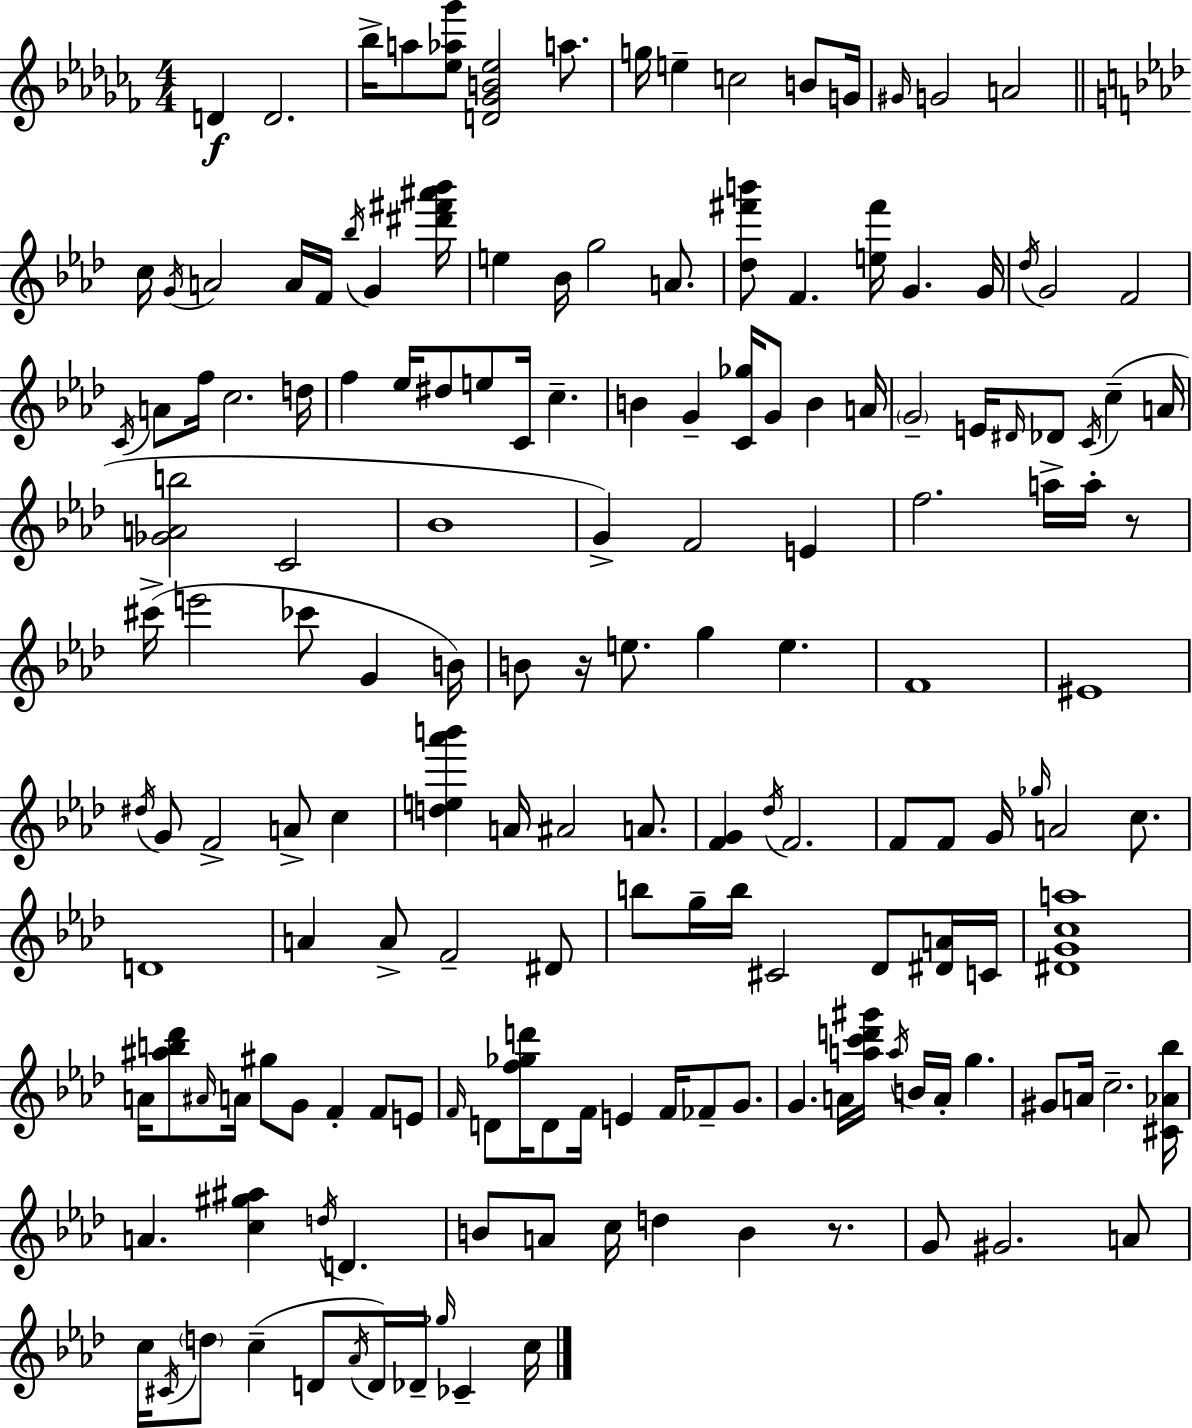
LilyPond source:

{
  \clef treble
  \numericTimeSignature
  \time 4/4
  \key aes \minor
  d'4\f d'2. | bes''16-> a''8 <ees'' aes'' ges'''>8 <d' ges' b' ees''>2 a''8. | g''16 e''4-- c''2 b'8 g'16 | \grace { gis'16 } g'2 a'2 | \break \bar "||" \break \key aes \major c''16 \acciaccatura { g'16 } a'2 a'16 f'16 \acciaccatura { bes''16 } g'4 <dis''' fis''' ais''' bes'''>16 | e''4 bes'16 g''2 a'8. | <des'' fis''' b'''>8 f'4. <e'' fis'''>16 g'4. g'16 | \acciaccatura { des''16 } g'2 f'2 | \break \acciaccatura { c'16 } a'8 f''16 c''2. d''16 | f''4 ees''16 dis''8 e''8 c'16 c''4.-- | b'4 g'4-- <c' ges''>16 g'8 b'4 a'16 | \parenthesize g'2-- e'16 \grace { dis'16 } des'8 \acciaccatura { c'16 } c''4--( a'16 | \break <ges' a' b''>2 c'2 | bes'1 | g'4->) f'2 e'4 | f''2. a''16-> a''16-. r8 | \break cis'''16->( e'''2 ces'''8 g'4 b'16) | b'8 r16 e''8. g''4 e''4. | f'1 | eis'1 | \break \acciaccatura { dis''16 } g'8 f'2-> a'8-> c''4 | <d'' e'' aes''' b'''>4 a'16 ais'2 a'8. | <f' g'>4 \acciaccatura { des''16 } f'2. | f'8 f'8 g'16 \grace { ges''16 } a'2 c''8. | \break d'1 | a'4 a'8-> f'2-- dis'8 | b''8 g''16-- b''16 cis'2 des'8 <dis' a'>16 c'16 | <dis' g' c'' a''>1 | \break a'16 <ais'' b'' des'''>8 \grace { ais'16 } a'16 gis''8 g'8 f'4-. f'8 e'8 | \grace { f'16 } d'8 <f'' ges'' d'''>16 d'8 f'16 e'4 f'16 fes'8-- g'8. | g'4. a'16 <a'' c''' d''' gis'''>16 \acciaccatura { a''16 } b'16 a'16-. g''4. | gis'8 a'16 c''2.-- <cis' aes' bes''>16 | \break a'4. <c'' gis'' ais''>4 \acciaccatura { d''16 } d'4. | b'8 a'8 c''16 d''4 b'4 r8. | g'8 gis'2. a'8 | c''16 \acciaccatura { cis'16 } \parenthesize d''8 c''4--( d'8 \acciaccatura { aes'16 }) d'16 des'16-- \grace { ges''16 } ces'4-- c''16 | \break \bar "|."
}